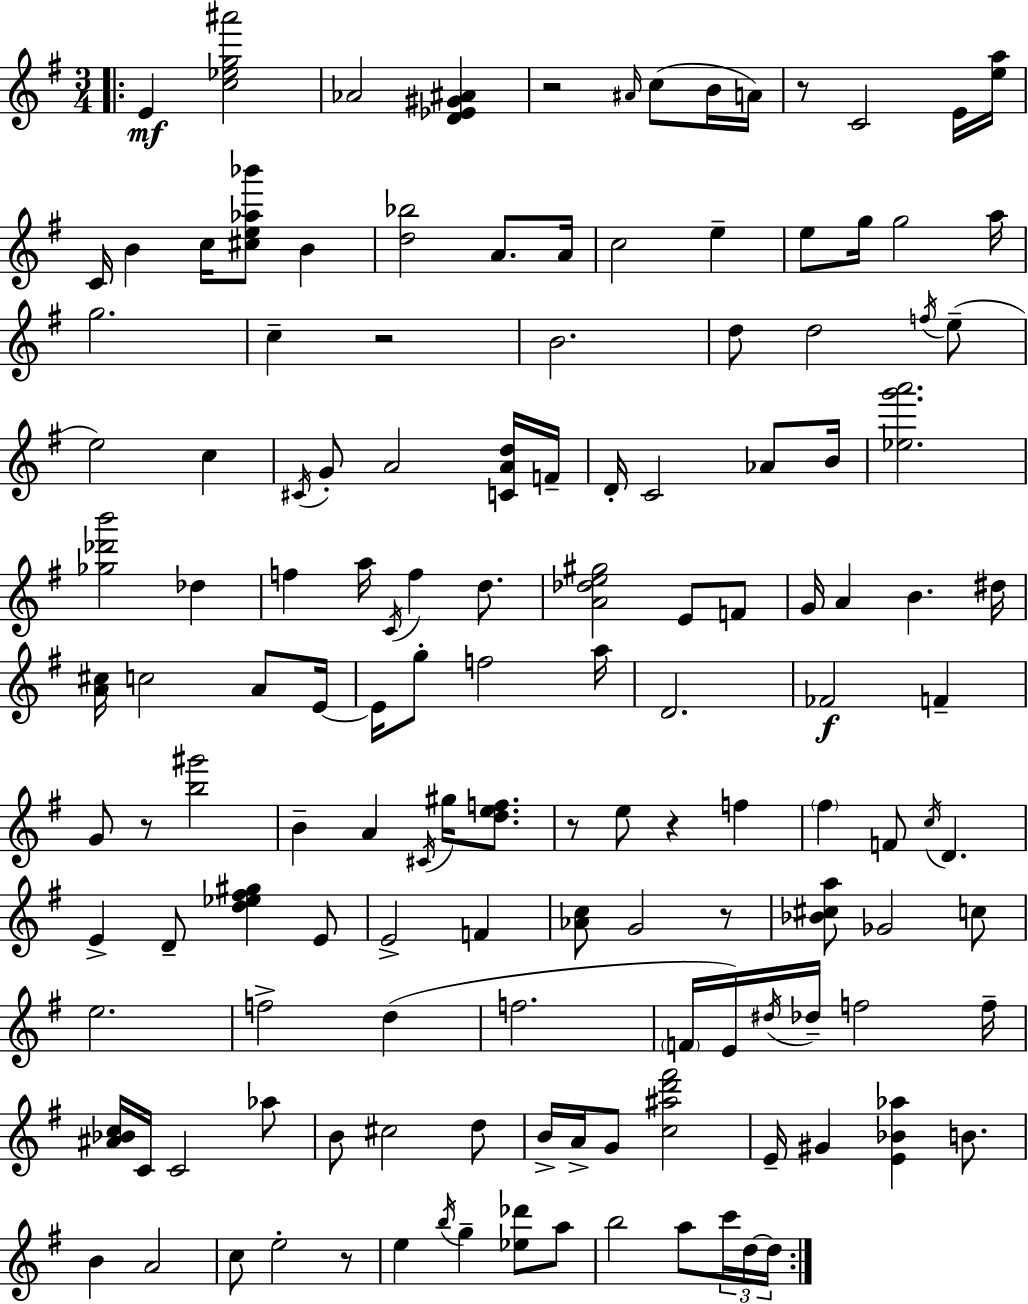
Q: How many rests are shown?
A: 8